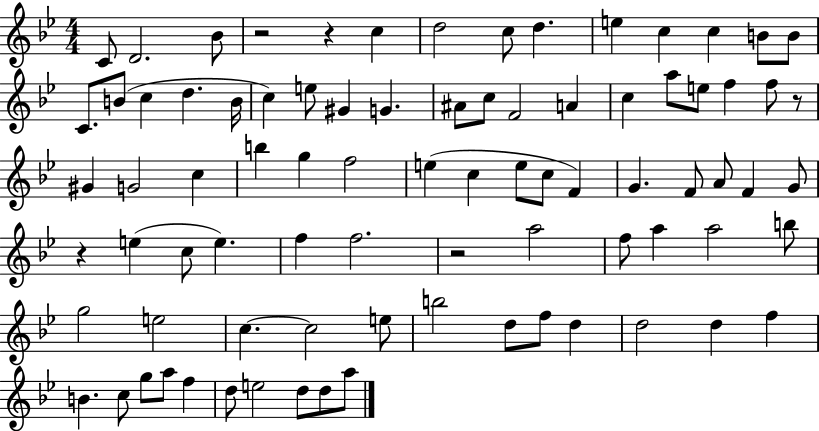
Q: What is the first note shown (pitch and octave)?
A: C4